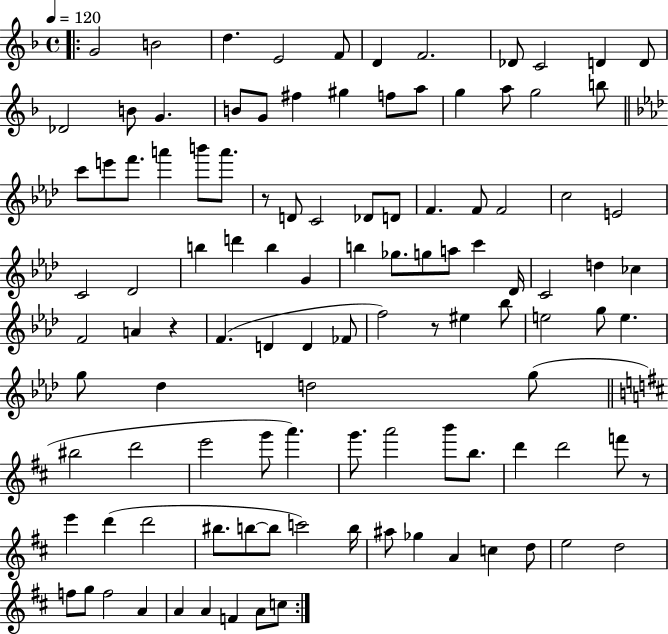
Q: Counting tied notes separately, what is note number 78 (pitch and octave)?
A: B6